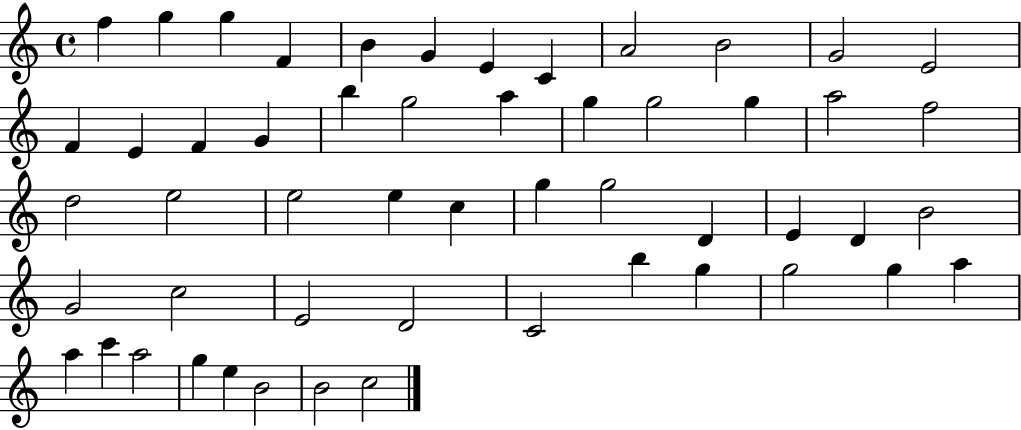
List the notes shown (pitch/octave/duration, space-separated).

F5/q G5/q G5/q F4/q B4/q G4/q E4/q C4/q A4/h B4/h G4/h E4/h F4/q E4/q F4/q G4/q B5/q G5/h A5/q G5/q G5/h G5/q A5/h F5/h D5/h E5/h E5/h E5/q C5/q G5/q G5/h D4/q E4/q D4/q B4/h G4/h C5/h E4/h D4/h C4/h B5/q G5/q G5/h G5/q A5/q A5/q C6/q A5/h G5/q E5/q B4/h B4/h C5/h